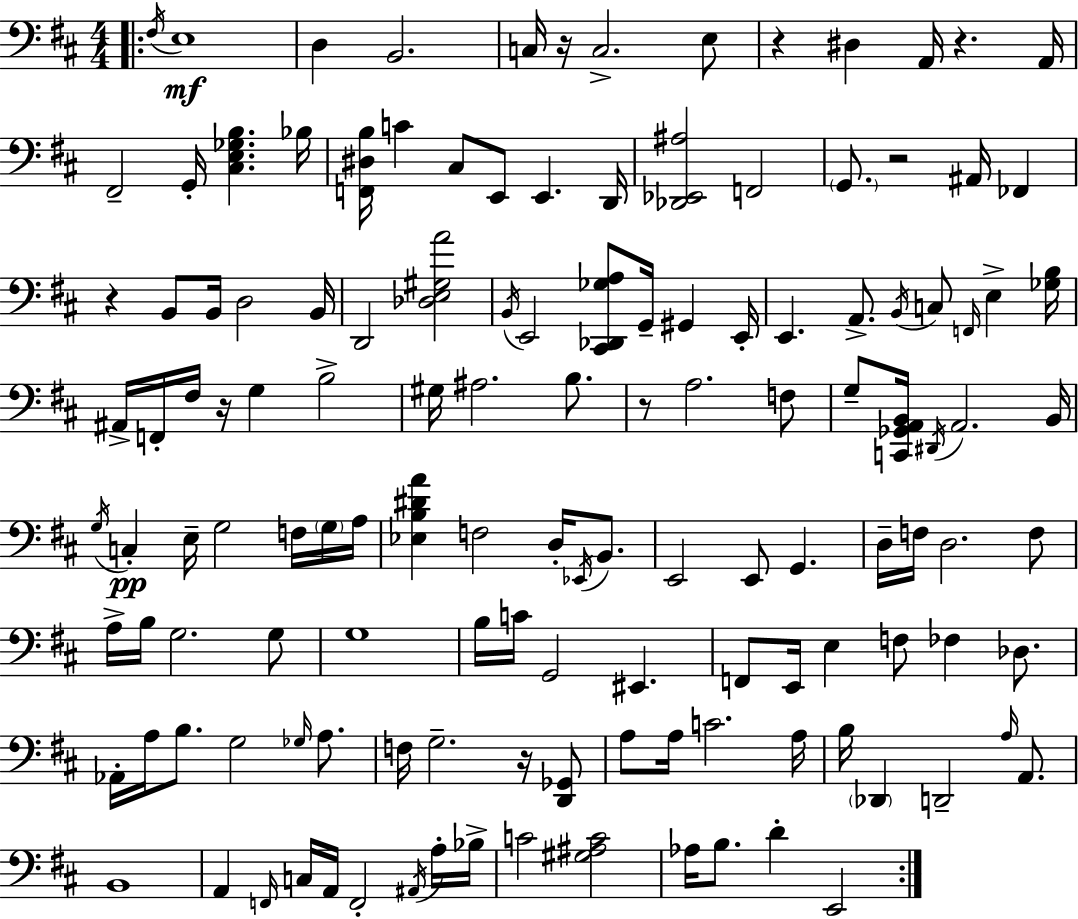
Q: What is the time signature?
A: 4/4